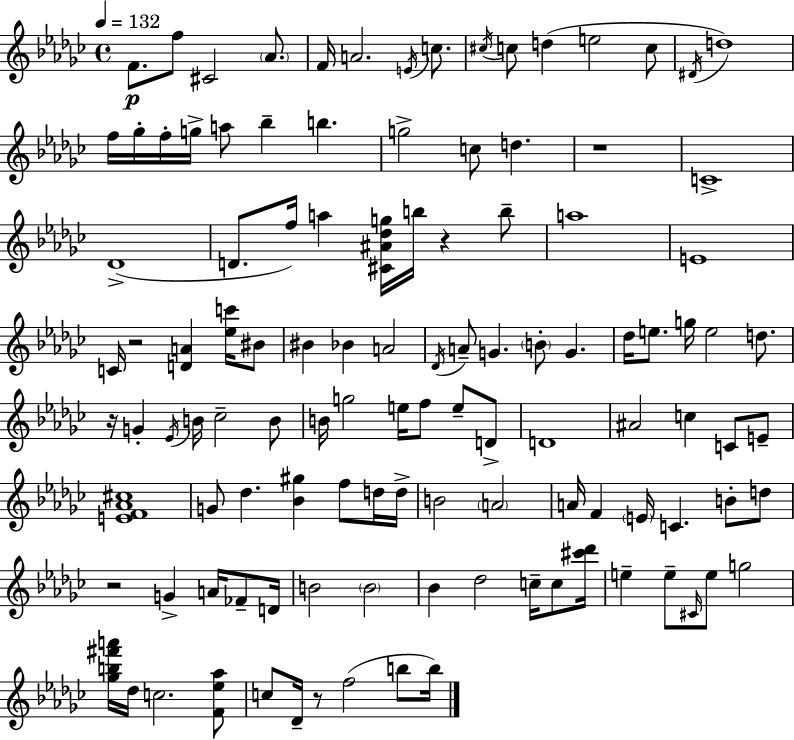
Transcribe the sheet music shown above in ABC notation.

X:1
T:
M:C
L:1/8
Q:1/4=132
K:Ebm
!p!F3/2 f ^C4 A3/2 | F/2 =A6 {/=E/2} =c3/2 | {/^c/2} =c (=d2 =e4 =c | {/^D/2} =d8) |
f/2 .g/2 .f/2 !accent!=g/2 =a !tenuto!b2 =b3 | !accent!=g4 =c =d3 | z8 | !accent!=C8 |
(!accent!D8 | =D3/2 f/2) =a2 [^C^A_d=g]/2 =b/2 z2 !tenuto!=b | =a8 | =E8 |
=C/2 z4 [=D=A]2 [e=c']/2 ^B | ^B2 _B2 =A4 | {/D/2} !tenuto!=A =G3 .=B =G3 | d/2 =e3/2 =g/2 =e4 =d3/2 |
z/2 .=G2 {/E/2} =B/2 !tenuto!c4 =B | =B/2 =g4 =e/2 f !tenuto!=e !accent!=D | =D8 | ^A4 =c2 =C !tenuto!=E |
[=EFA^c]8 | =G d3 [B^g]2 f =d/2 !accent!=d/2 | =B4 =A4 | =A/2 F2 =E/2 =C3 .=B =d |
z4 !accent!=G2 =A/2 !tenuto!_F =D/2 | =B4 =B4 | B2 d4 !tenuto!=c/2 =c [^c'd']/2 | !tenuto!=e2 !tenuto!=e {^C/2} =e =g4 |
[g=b^f'=a']/2 d/2 =c6 [=Fe_a] | =c !tenuto!D/2 z (f4 =b =b/2) |]